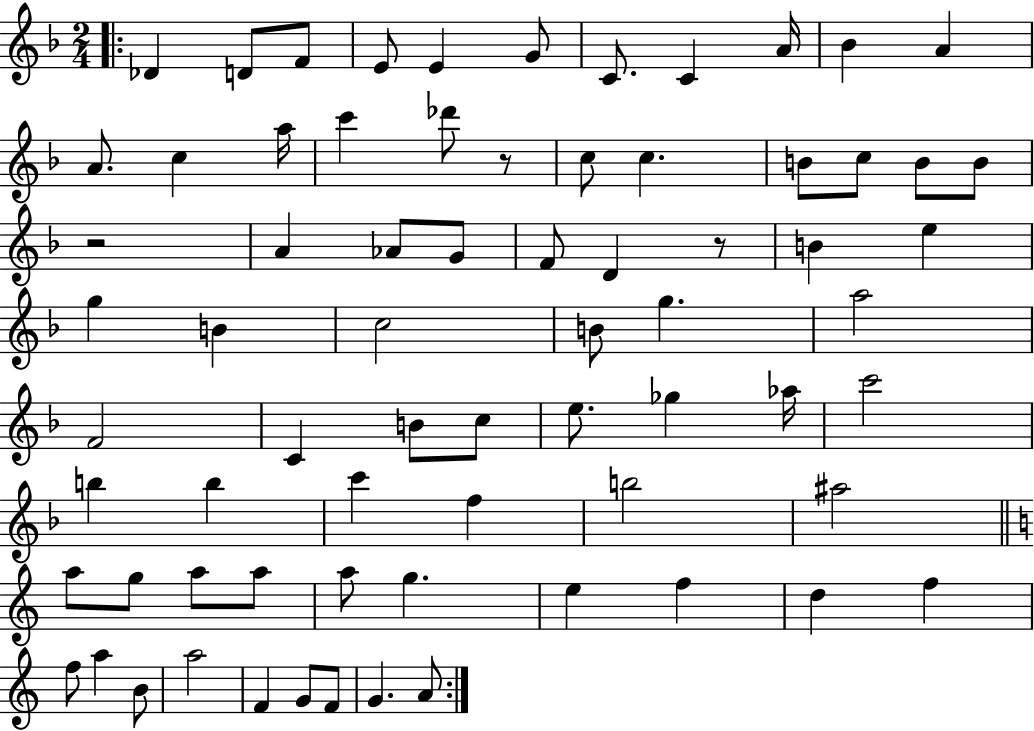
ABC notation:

X:1
T:
M:2/4
L:1/8
K:F
|: _D2 =D F | E E2 G | C3/2 C2 A/2 | B2 A2 |
A3/2 c2 a/2 | c'2 _d' z | c c3 | =B c =B =B |
z4 | A2 _A G | F D2 z | =B2 e2 |
g2 =B2 | c4 | =B g3 | a4 |
F4 | C2 =B c | e3/2 _g2 _a/2 | c'4 |
=b2 =b2 | c'2 f2 | =b4 | ^a4 ||
K:Am
a g a a | a g3 | e2 f2 | d2 f2 |
f a2 B | a4 | F2 G F | G3 A :|